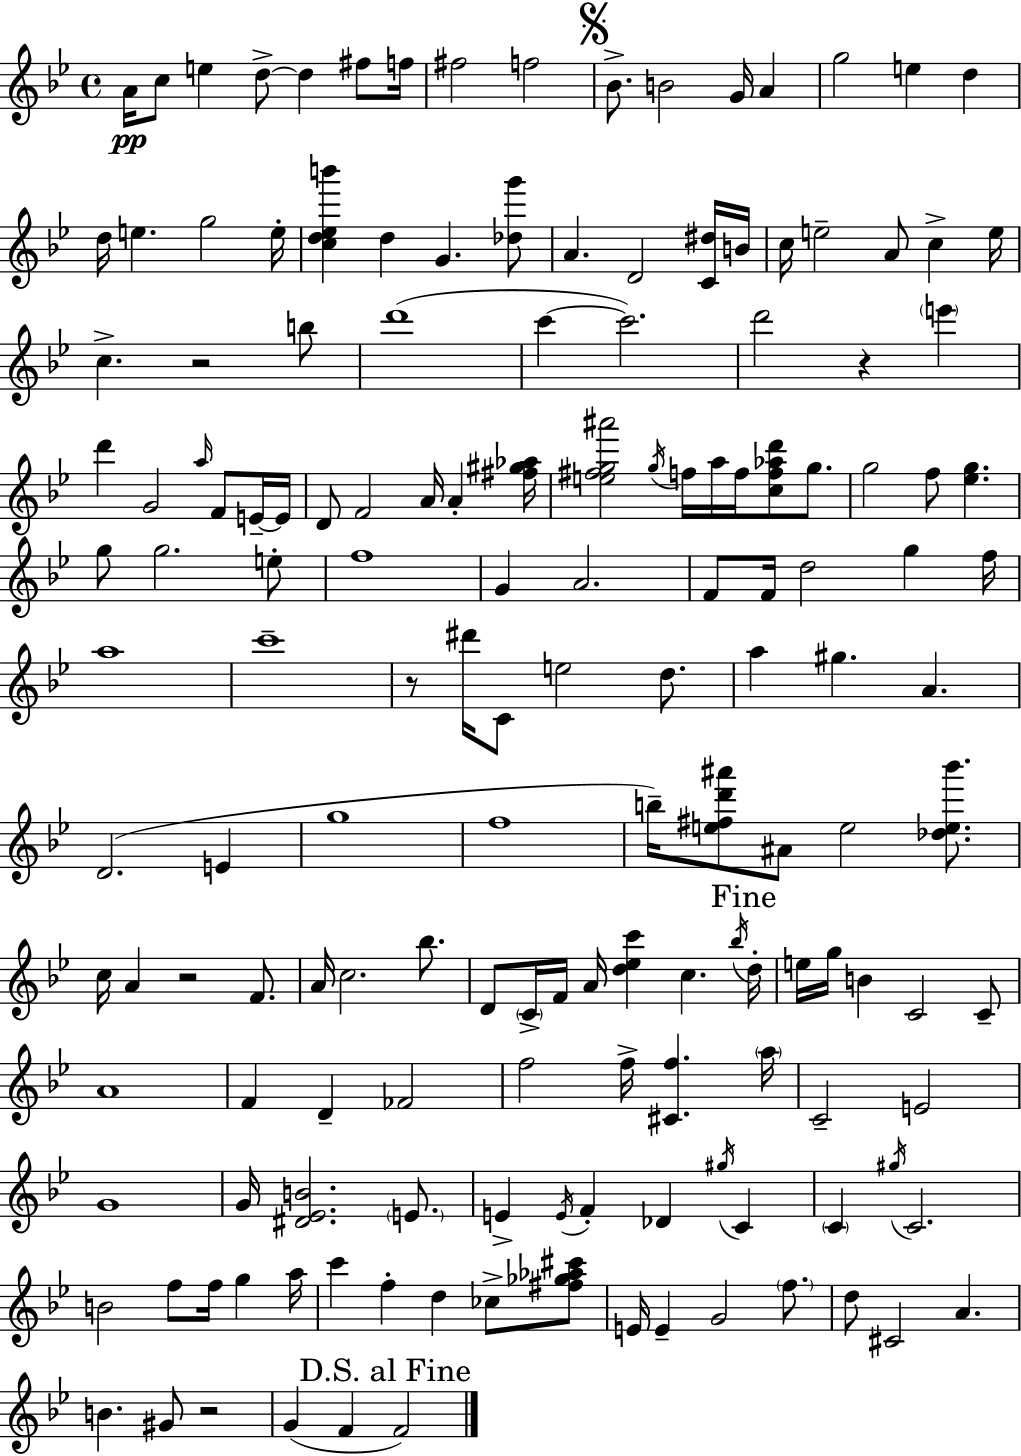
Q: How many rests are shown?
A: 5